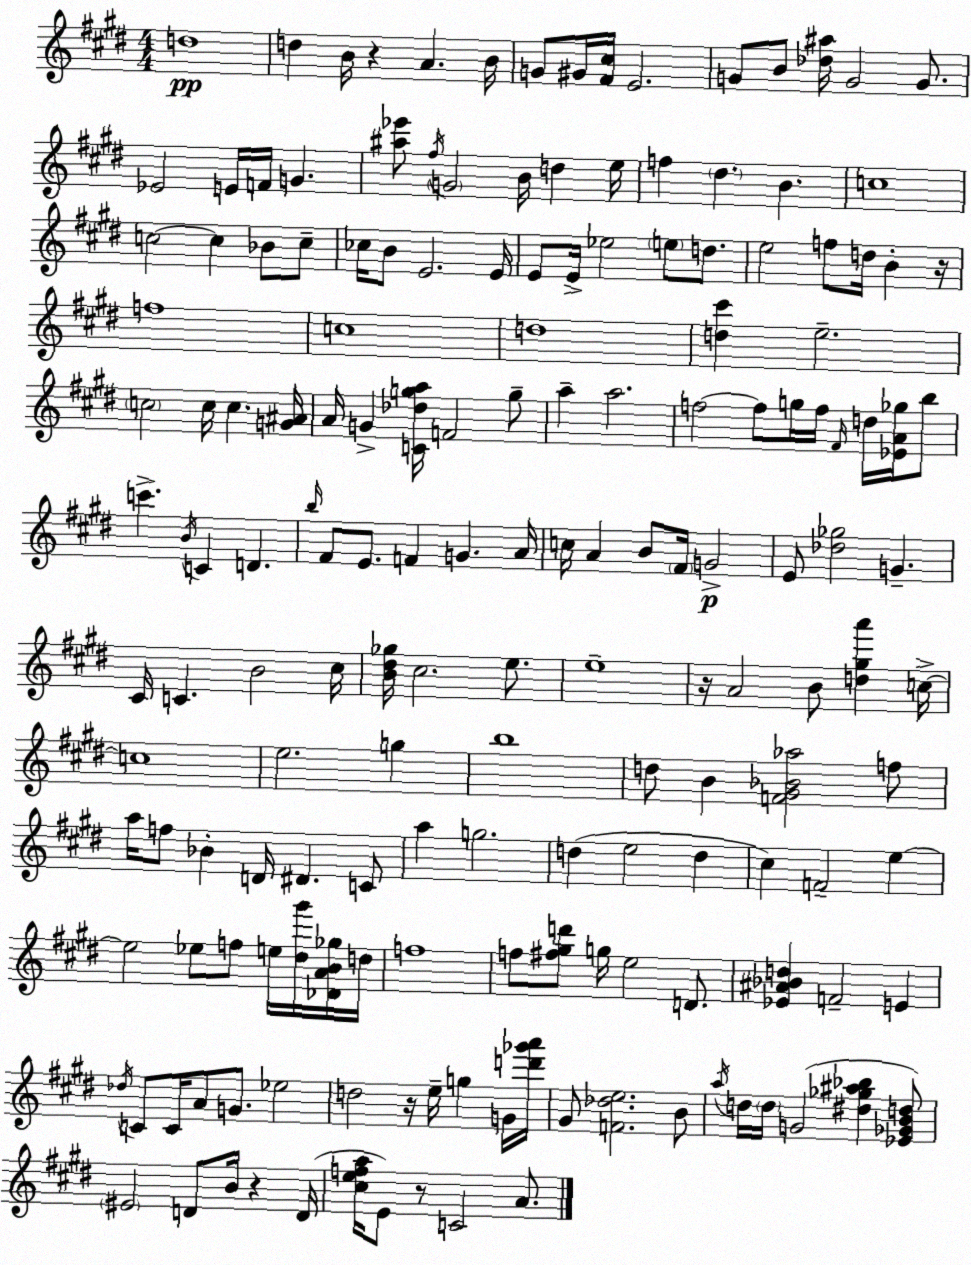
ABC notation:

X:1
T:
M:4/4
L:1/8
K:E
!pp!=d8 | =d2 B/2 z2 A3 B/2 | =G ^G/2 [Fc]/2 E6 | =G B [_d^a]/2 =G4 =G3/2 |
_E4 =E/2 =F/2 =G3 | [^a_e'] {/f/2} =G4 B/2 =d2 =e/2 | =f2 d3 B3 | =c8 |
=c4- =c2 _B !tenuto!=c | _c/2 B E6 E/2 | E !accent!E/2 _e4 =e =d3/2 | e4 =f =d/2 .B2 z/2 |
=f8 | =c8 | =d8 | [=dc']2 !tenuto!e6 |
=c4 =c/2 =c3 [=G^A]/2 | A/2 !accent!=G2 [=C_d=ga]/2 =F4 !tenuto!=g | !tenuto!a2 a6 | =f4- =f =g/2 =f/2 {^F/2} =d/2 [_EA_g]/2 b |
!accent!=c'3 {/B/2} =C2 =D3 | {b/2} F E3/2 =F2 =G3 A/2 | =c/2 A2 B F/2 !p!!accent!=G4 | E [_d_g]4 !tenuto!=G3 |
C/2 =C3 B4 ^c/2 | [Bd_g]/2 c6 e3/2 | !tenuto!e8 | z/2 A4 B [=dga']2 !accent!=c/2- |
=c8 | e6 =g2 | b8 | =d B2 [=FG_B_a]4 =f |
a/2 =f ._B2 =D/2 ^D3 =C | a2 =g6 | (=d2 e4 =d2 | c2) !tenuto!=F4 e2- |
e4 _e =f =e/2 [dg']/2 [_DAB_g]/2 =d/2 | =f8 | =f [^fg=d'] =g/2 e4 =D3/2 | [_E^A_B=d]2 !tenuto!=F4 =E2 |
{/_d/2} =C =C/2 A =G3/2 _e4 | =d4 z/2 !tenuto!e/2 =g2 =G/2 [=d'_g'a']/2 | G [=F_de]6 B | {/a/2} =d/2 =d/2 (=G4 [^d_g^a_b]2 [_E_G=B=d]) |
^E4 =D B/2 z2 (=D/2 | [ce=fa]/2 E) z =C4 A3/2 |]